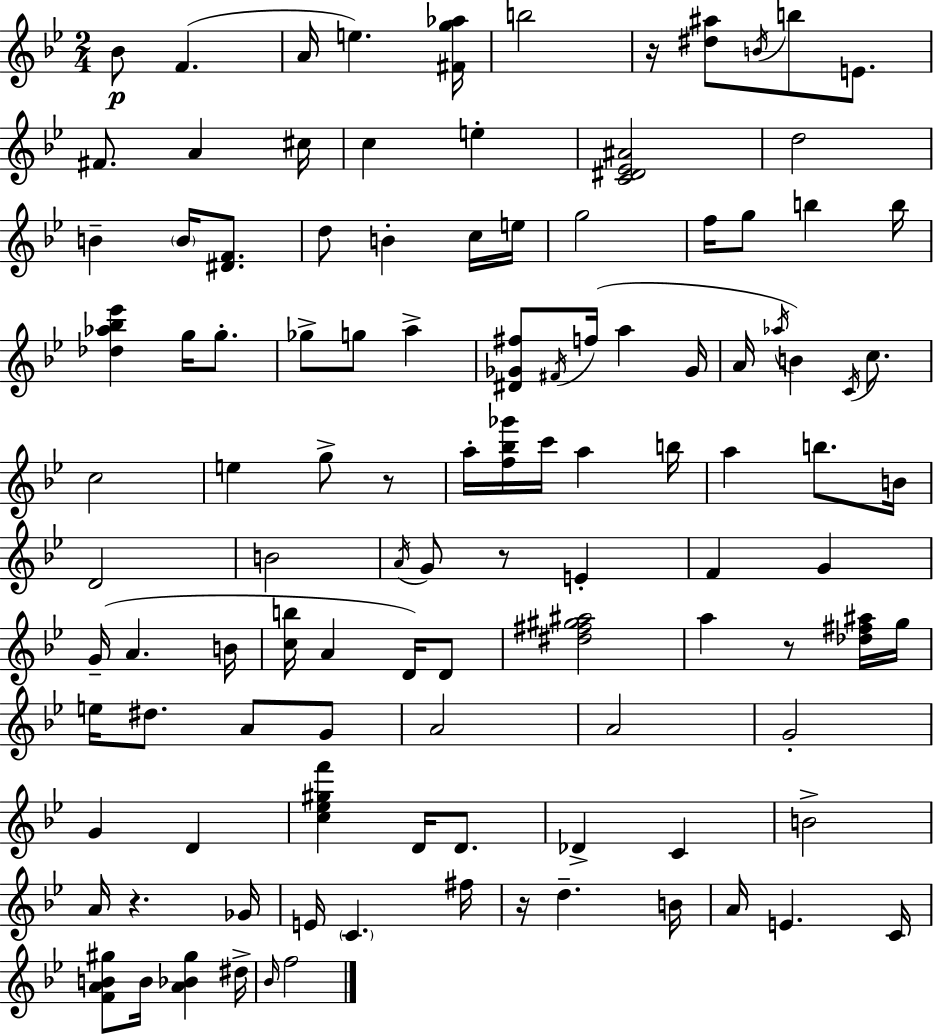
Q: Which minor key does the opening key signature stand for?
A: G minor